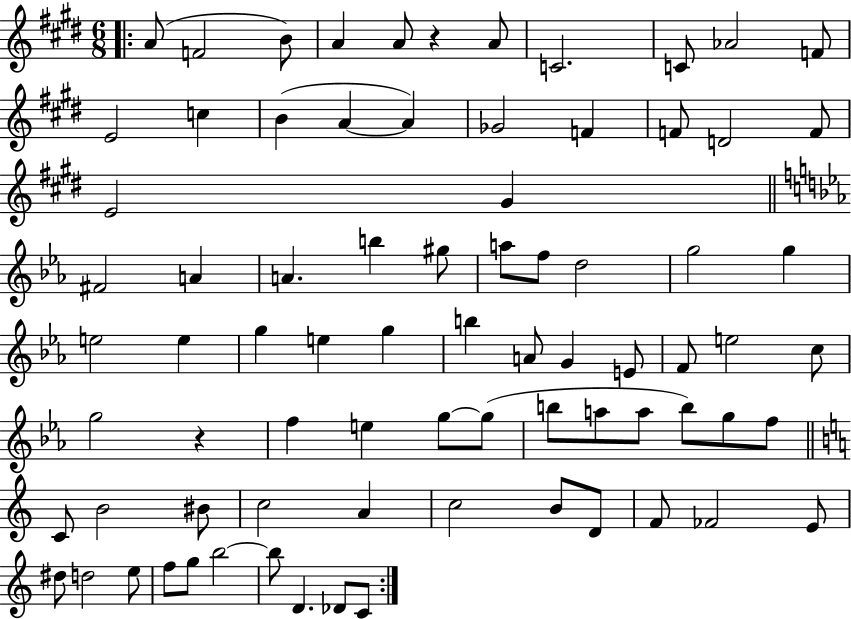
{
  \clef treble
  \numericTimeSignature
  \time 6/8
  \key e \major
  \repeat volta 2 { \bar ".|:" a'8( f'2 b'8) | a'4 a'8 r4 a'8 | c'2. | c'8 aes'2 f'8 | \break e'2 c''4 | b'4( a'4~ a'4) | ges'2 f'4 | f'8 d'2 f'8 | \break e'2 gis'4 | \bar "||" \break \key ees \major fis'2 a'4 | a'4. b''4 gis''8 | a''8 f''8 d''2 | g''2 g''4 | \break e''2 e''4 | g''4 e''4 g''4 | b''4 a'8 g'4 e'8 | f'8 e''2 c''8 | \break g''2 r4 | f''4 e''4 g''8~ g''8( | b''8 a''8 a''8 b''8) g''8 f''8 | \bar "||" \break \key a \minor c'8 b'2 bis'8 | c''2 a'4 | c''2 b'8 d'8 | f'8 fes'2 e'8 | \break dis''8 d''2 e''8 | f''8 g''8 b''2~ | b''8 d'4. des'8 c'8 | }
}